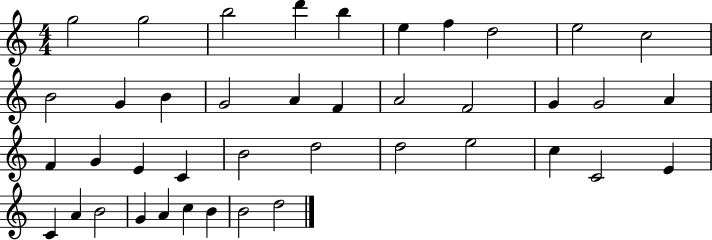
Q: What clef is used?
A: treble